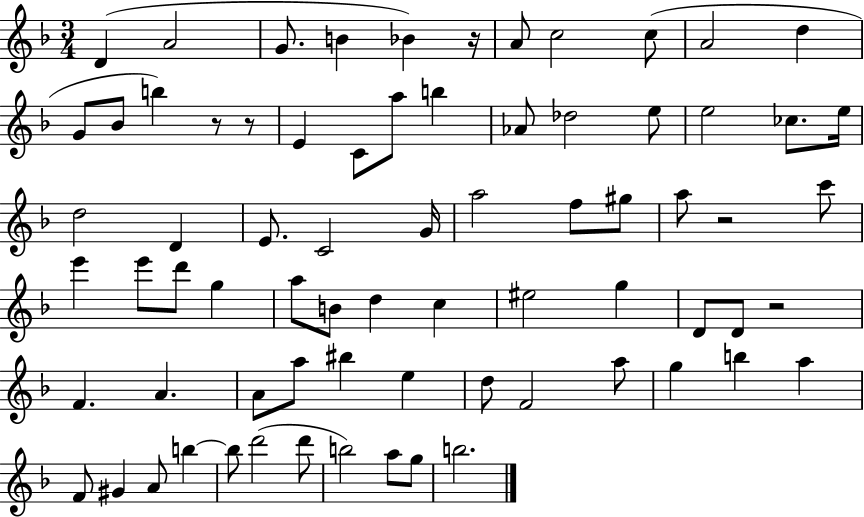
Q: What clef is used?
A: treble